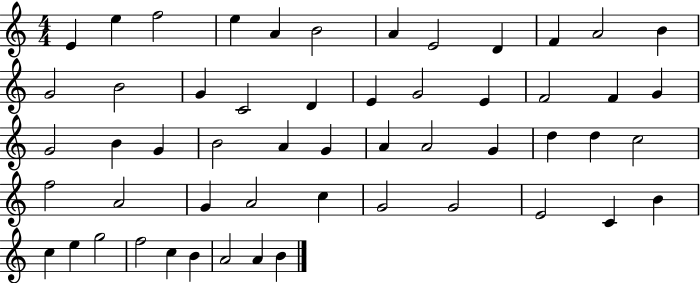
X:1
T:
M:4/4
L:1/8
K:C
E2 e2 f4 | e2 A2 B4 | A2 E4 D2 | F2 A4 B2 |
G4 B4 | G2 C4 D2 | E2 G4 E2 | F4 F2 G2 |
G4 B2 G2 | B4 A2 G2 | A2 A4 G2 | d2 d2 c4 |
f4 A4 | G2 A4 c2 | G4 G4 | E4 C2 B2 |
c2 e2 g4 | f4 c2 B2 | A4 A2 B2 |]